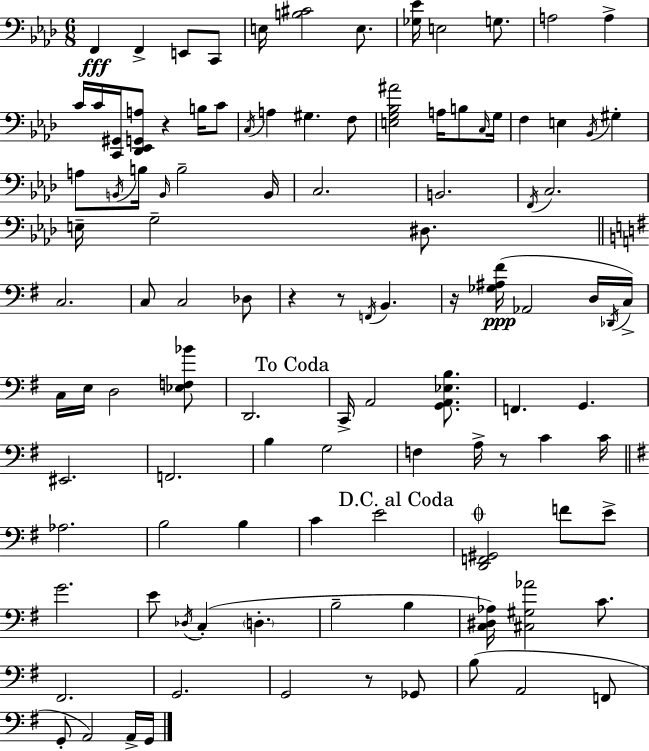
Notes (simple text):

F2/q F2/q E2/e C2/e E3/s [B3,C#4]/h E3/e. [Gb3,Eb4]/s E3/h G3/e. A3/h A3/q C4/s C4/s [C2,G#2]/s [Db2,Eb2,G2,A3]/e R/q B3/s C4/e {C3/s} A3/q G#3/q. F3/e [E3,G3,Bb3,A#4]/h A3/s B3/e {C3/s} G3/s F3/q E3/q {Bb2/s} G#3/q A3/e {B2/s} B3/s {B2/s} B3/h B2/s C3/h. B2/h. {F2/s} C3/h. E3/s G3/h D#3/e. C3/h. C3/e C3/h Db3/e R/q R/e {F2/s} B2/q. R/s [Gb3,A#3,F#4]/s Ab2/h D3/s {Db2/s} C3/s C3/s E3/s D3/h [Eb3,F3,Bb4]/e D2/h. C2/s A2/h [G2,A2,Eb3,B3]/e. F2/q. G2/q. E#2/h. F2/h. B3/q G3/h F3/q A3/s R/e C4/q C4/s Ab3/h. B3/h B3/q C4/q E4/h [D2,F2,G#2]/h F4/e E4/e G4/h. E4/e {Db3/s} C3/q D3/q. B3/h B3/q [C3,D#3,Ab3]/s [C#3,G#3,Ab4]/h C4/e. F#2/h. G2/h. G2/h R/e Gb2/e B3/e A2/h F2/e G2/e A2/h A2/s G2/s